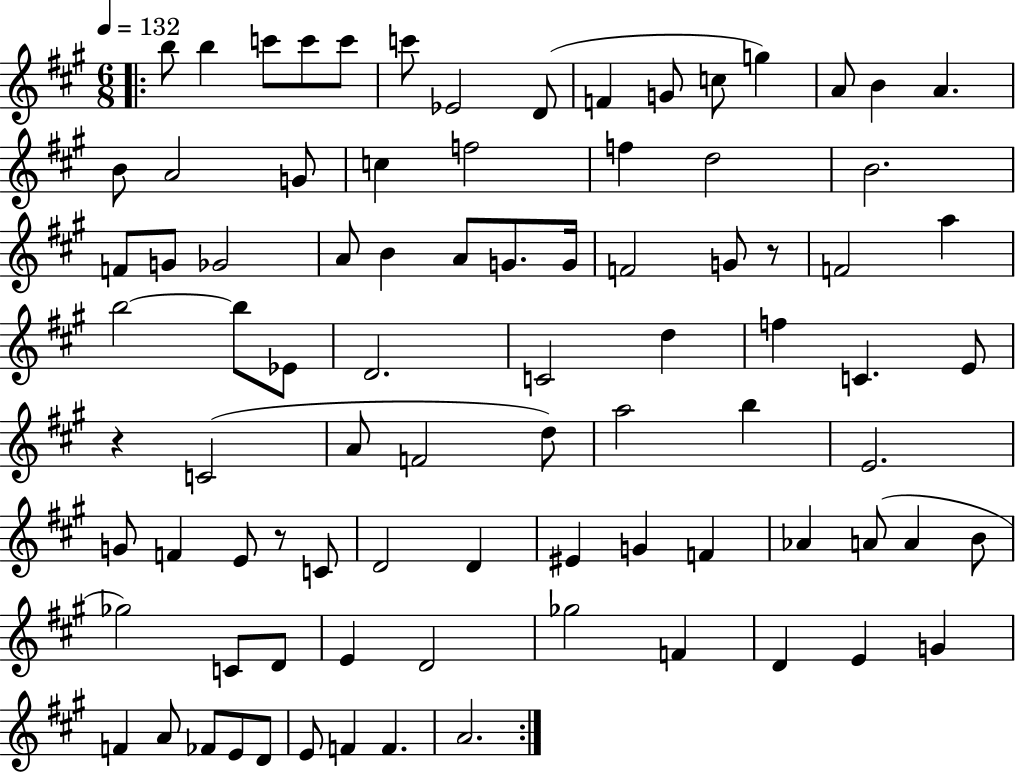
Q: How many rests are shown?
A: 3